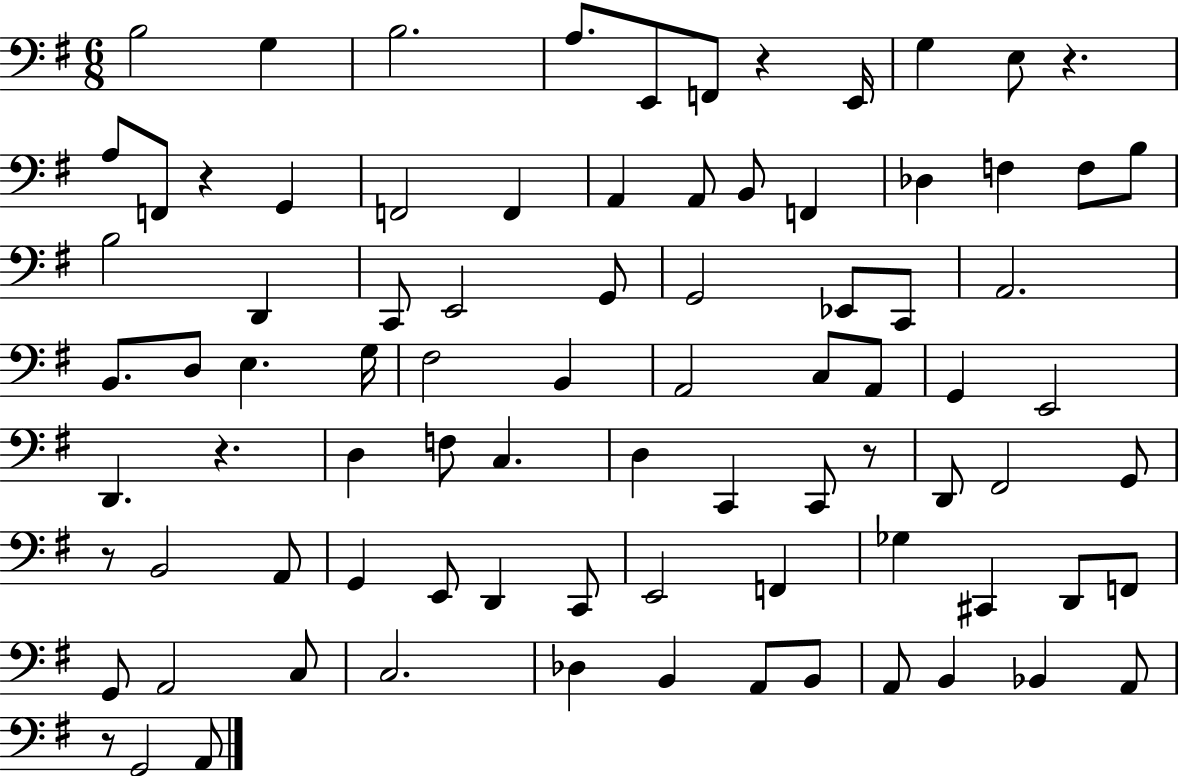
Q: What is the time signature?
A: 6/8